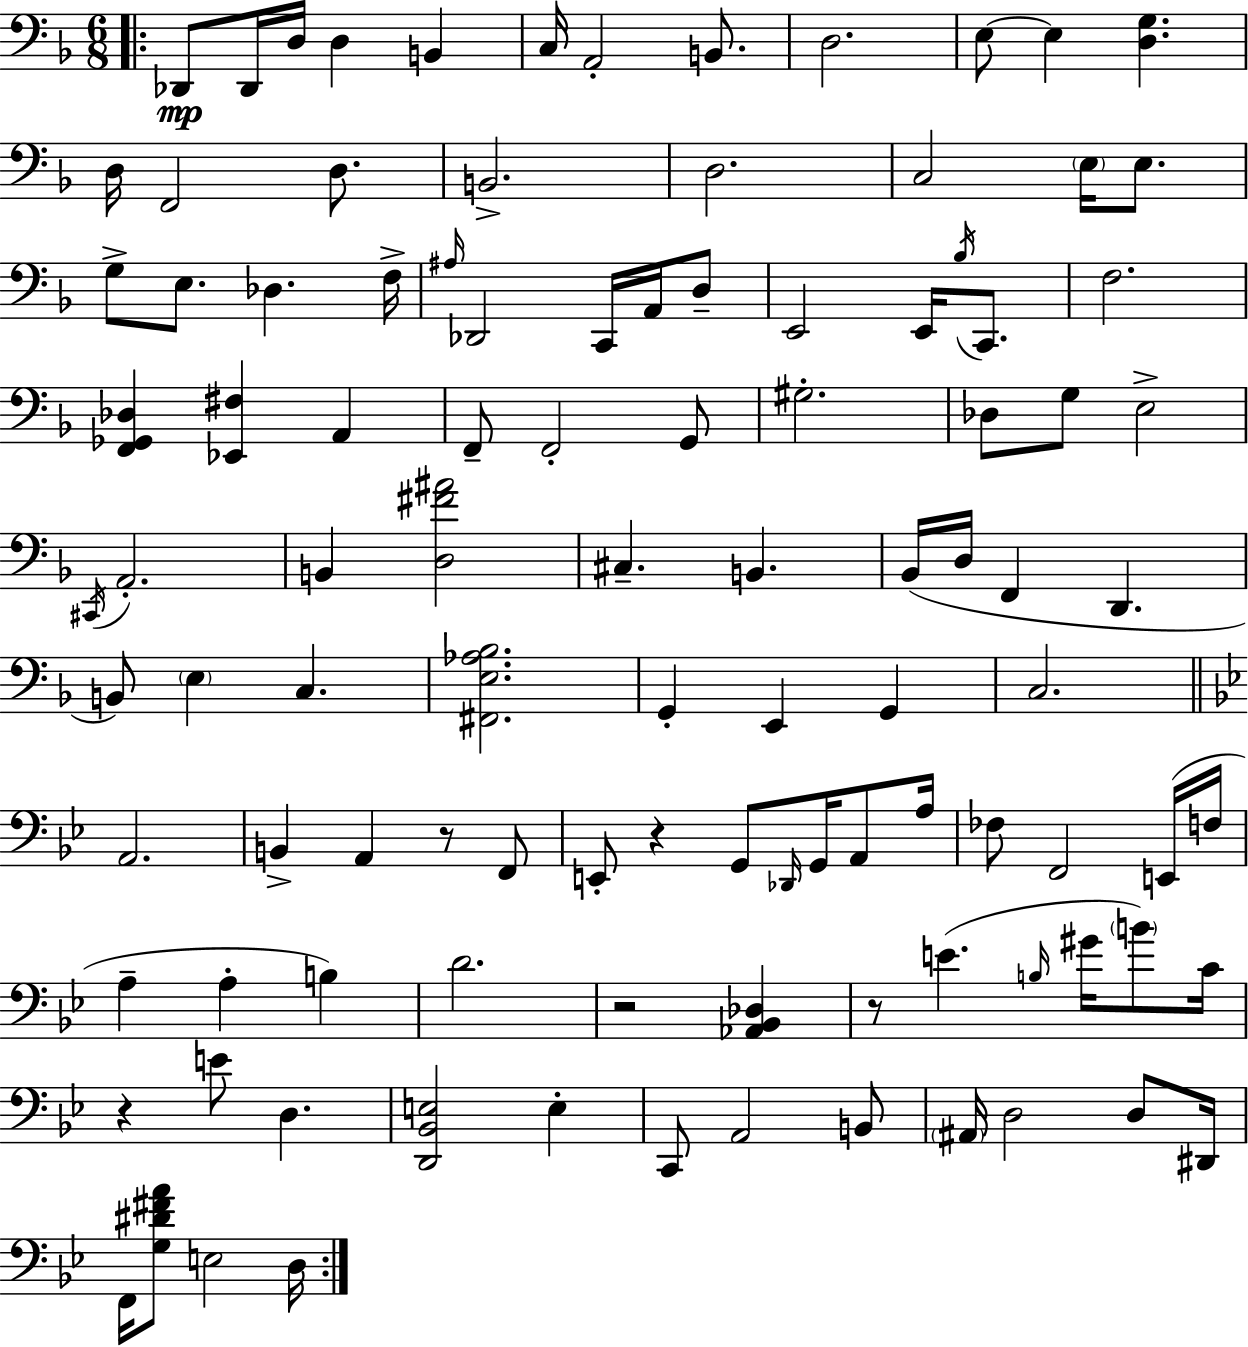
Db2/e Db2/s D3/s D3/q B2/q C3/s A2/h B2/e. D3/h. E3/e E3/q [D3,G3]/q. D3/s F2/h D3/e. B2/h. D3/h. C3/h E3/s E3/e. G3/e E3/e. Db3/q. F3/s {A#3/s} Db2/h C2/s A2/s D3/e E2/h E2/s {Bb3/s} C2/e. F3/h. [F2,Gb2,Db3]/q [Eb2,F#3]/q A2/q F2/e F2/h G2/e G#3/h. Db3/e G3/e E3/h {C#2/s} A2/h. B2/q [D3,F#4,A#4]/h C#3/q. B2/q. Bb2/s D3/s F2/q D2/q. B2/e E3/q C3/q. [F#2,E3,Ab3,Bb3]/h. G2/q E2/q G2/q C3/h. A2/h. B2/q A2/q R/e F2/e E2/e R/q G2/e {Db2/s} G2/s A2/e A3/s Fb3/e F2/h E2/s F3/s A3/q A3/q B3/q D4/h. R/h [Ab2,Bb2,Db3]/q R/e E4/q. {B3/s} G#4/s B4/e C4/s R/q E4/e D3/q. [D2,Bb2,E3]/h E3/q C2/e A2/h B2/e A#2/s D3/h D3/e D#2/s F2/s [G3,D#4,F#4,A4]/e E3/h D3/s